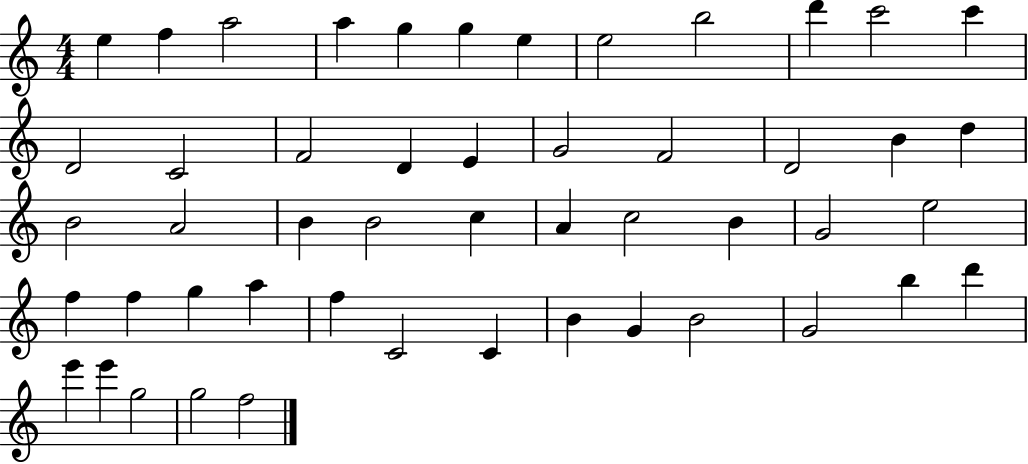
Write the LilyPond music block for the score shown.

{
  \clef treble
  \numericTimeSignature
  \time 4/4
  \key c \major
  e''4 f''4 a''2 | a''4 g''4 g''4 e''4 | e''2 b''2 | d'''4 c'''2 c'''4 | \break d'2 c'2 | f'2 d'4 e'4 | g'2 f'2 | d'2 b'4 d''4 | \break b'2 a'2 | b'4 b'2 c''4 | a'4 c''2 b'4 | g'2 e''2 | \break f''4 f''4 g''4 a''4 | f''4 c'2 c'4 | b'4 g'4 b'2 | g'2 b''4 d'''4 | \break e'''4 e'''4 g''2 | g''2 f''2 | \bar "|."
}